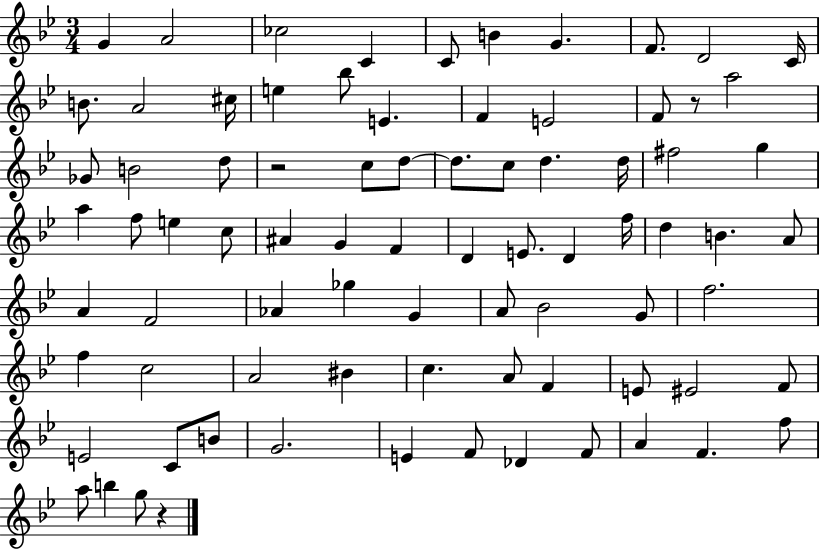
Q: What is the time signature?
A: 3/4